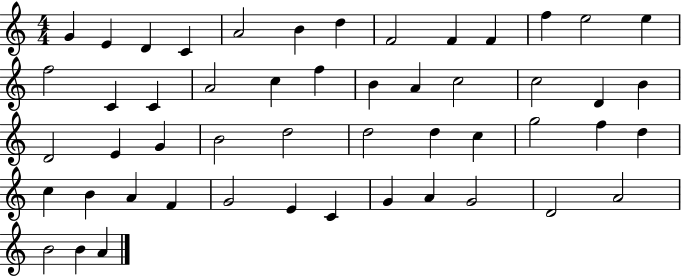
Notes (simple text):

G4/q E4/q D4/q C4/q A4/h B4/q D5/q F4/h F4/q F4/q F5/q E5/h E5/q F5/h C4/q C4/q A4/h C5/q F5/q B4/q A4/q C5/h C5/h D4/q B4/q D4/h E4/q G4/q B4/h D5/h D5/h D5/q C5/q G5/h F5/q D5/q C5/q B4/q A4/q F4/q G4/h E4/q C4/q G4/q A4/q G4/h D4/h A4/h B4/h B4/q A4/q